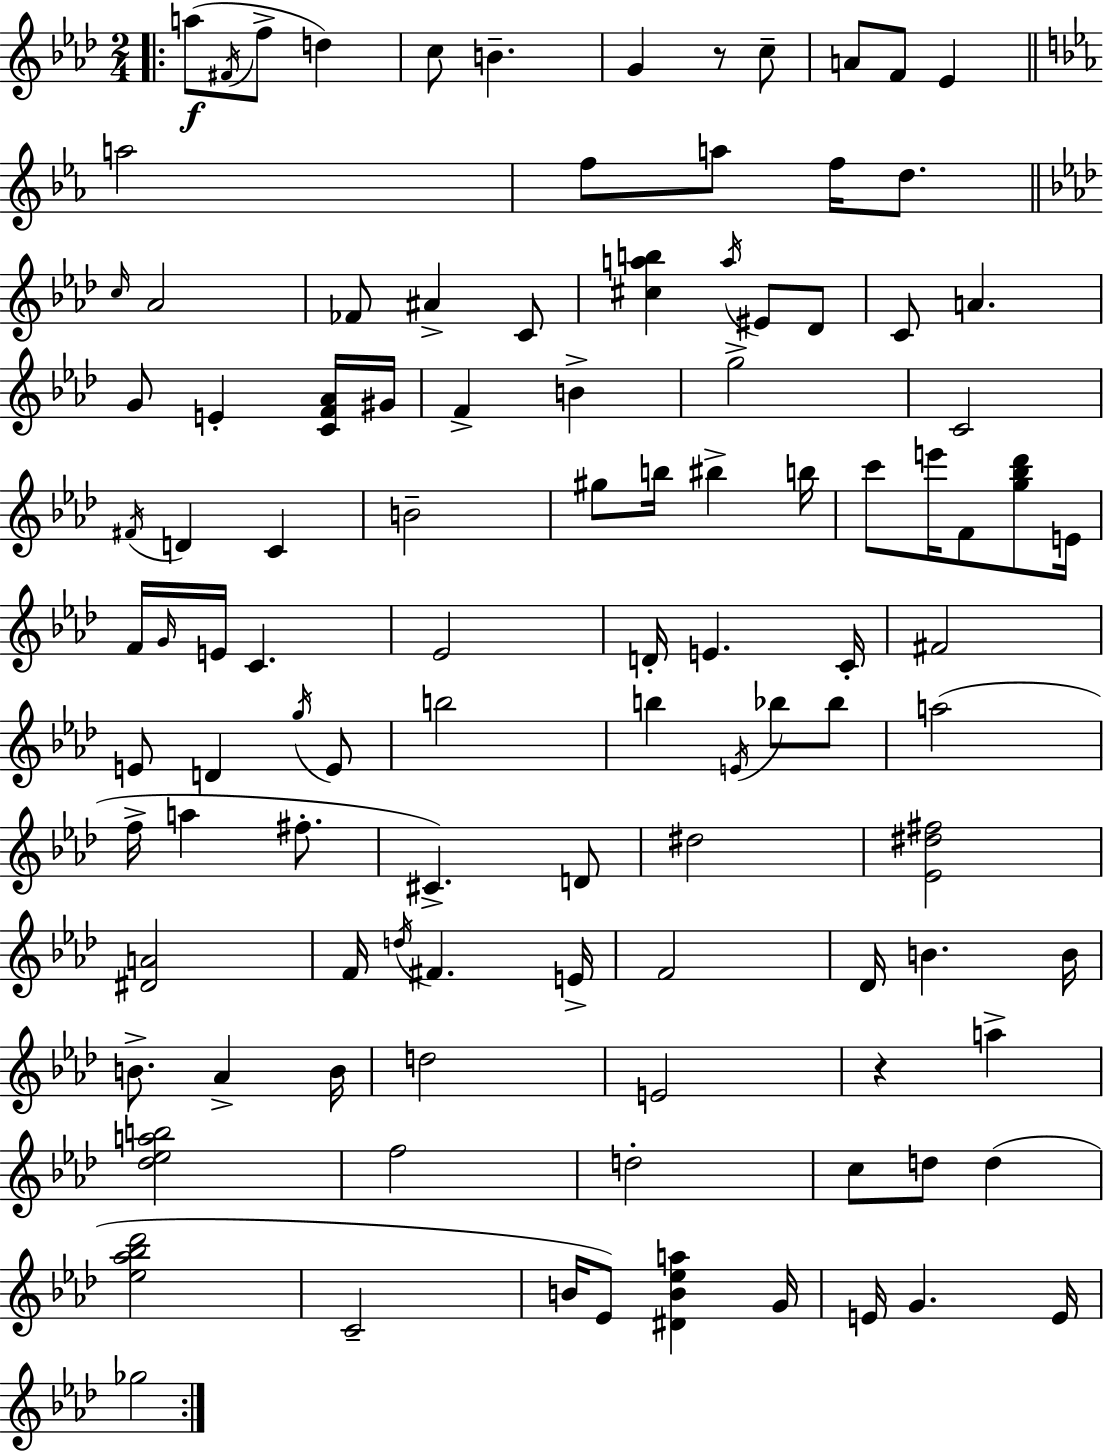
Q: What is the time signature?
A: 2/4